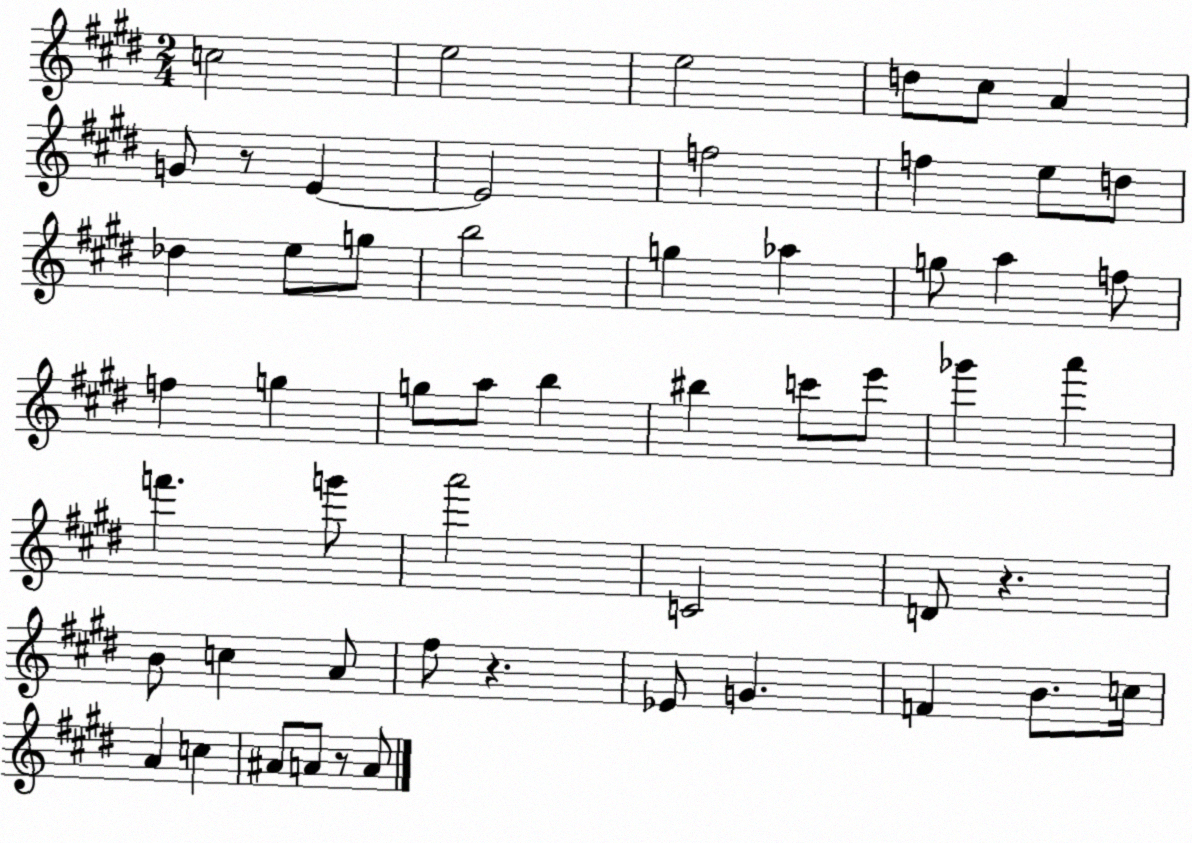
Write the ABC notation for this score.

X:1
T:
M:2/4
L:1/8
K:E
=c4 | e4 | e4 | =d c A2 |
=G z E2- | E4 | =f4 | =f2 e =d |
_d2 e =g | b4 | =g2 _a2 | =g a2 =f |
=f2 =g2 | =g a b2 | ^b2 =c' e' | _g'2 a'2 |
=f'3 =g' | a'4 | =C4 | =D z3 |
B =c2 A | f z3 | _E =G3 | =F2 B3/2 =c/2 |
A2 =c2 | ^A =A z =A |]